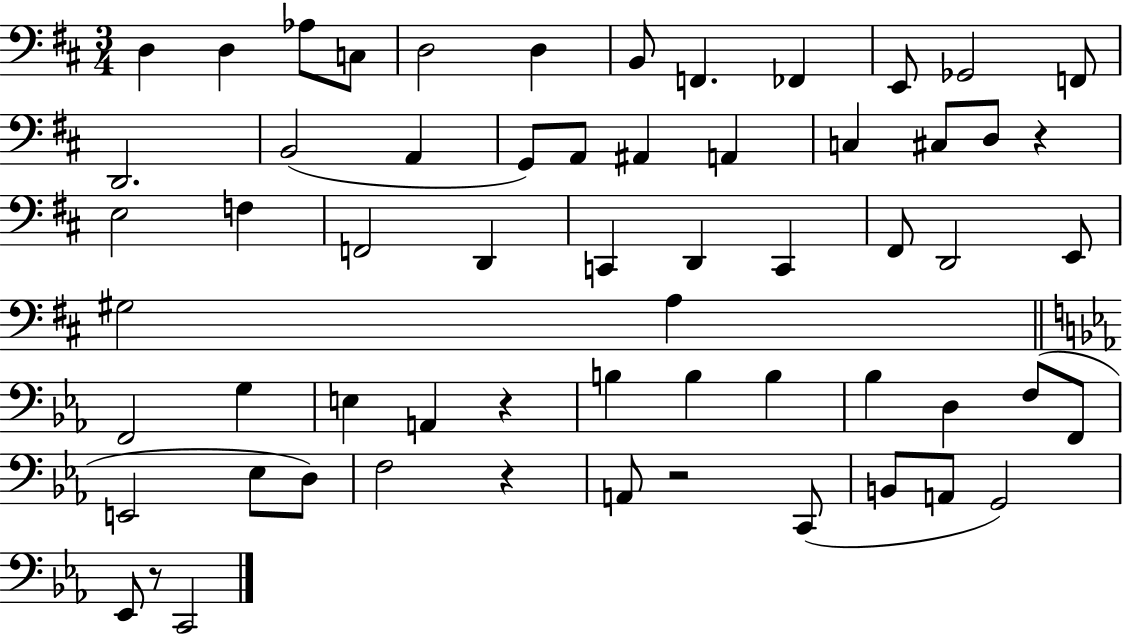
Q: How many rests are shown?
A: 5